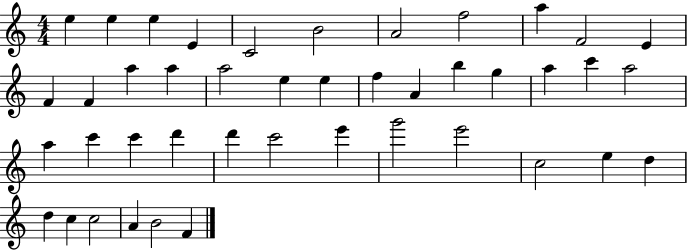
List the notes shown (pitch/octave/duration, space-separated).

E5/q E5/q E5/q E4/q C4/h B4/h A4/h F5/h A5/q F4/h E4/q F4/q F4/q A5/q A5/q A5/h E5/q E5/q F5/q A4/q B5/q G5/q A5/q C6/q A5/h A5/q C6/q C6/q D6/q D6/q C6/h E6/q G6/h E6/h C5/h E5/q D5/q D5/q C5/q C5/h A4/q B4/h F4/q